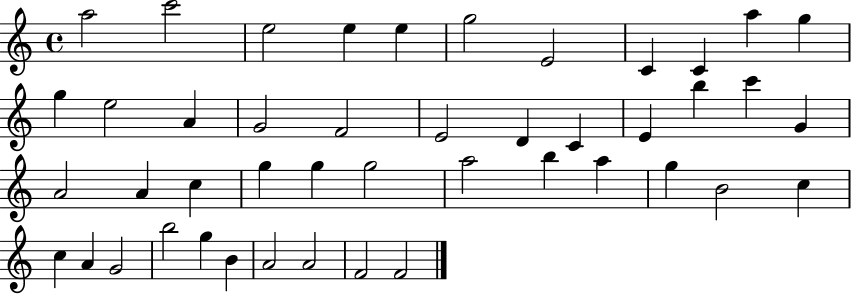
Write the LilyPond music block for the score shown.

{
  \clef treble
  \time 4/4
  \defaultTimeSignature
  \key c \major
  a''2 c'''2 | e''2 e''4 e''4 | g''2 e'2 | c'4 c'4 a''4 g''4 | \break g''4 e''2 a'4 | g'2 f'2 | e'2 d'4 c'4 | e'4 b''4 c'''4 g'4 | \break a'2 a'4 c''4 | g''4 g''4 g''2 | a''2 b''4 a''4 | g''4 b'2 c''4 | \break c''4 a'4 g'2 | b''2 g''4 b'4 | a'2 a'2 | f'2 f'2 | \break \bar "|."
}